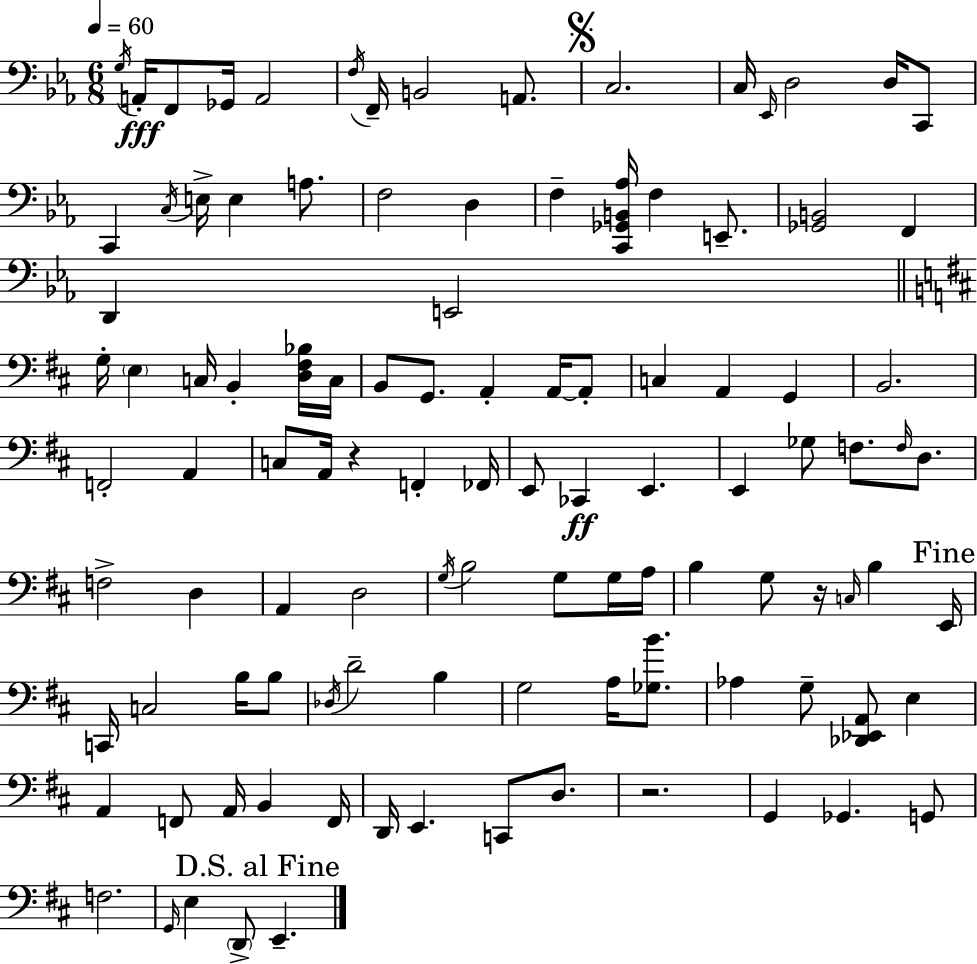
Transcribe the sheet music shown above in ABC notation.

X:1
T:
M:6/8
L:1/8
Q:1/4=60
K:Eb clef=bass
{/G,/2} !fff!.=A,,/2 F,, _G,,/2 =A,,4 | {/F,/2} !tenuto!F,,/2 =B,,4 =A,,3/2 !segno!| C,6 | C,/2 {E,,/2} D,4 D,/2 C,, |
C,,2 {/C,/2} !accent!=E,/2 =E,2 =A,3/2 | F,4 D,2 | !tenuto!F,2 [C,,_G,,=B,,A,]/2 F,2 !tenuto!=E,,3/2 | [_G,,=B,,]4 F,,2 |
D,,2 =E,,4 ||
K:Bm clef=bass
.G,/2 E,2 =C,/2 .B,,2 [D,F,_B,]/2 =C,/2 | B,, G,,3/2 .A,,2 A,,/2- .A,, | =C,2 A,,2 G,,2 | B,,6 |
.=F,,4 A,,2 | =C, A,,/2 z2 .=F,,2 _F,,/2 | E,, !ff!_C,,2 E,,3 | E,,2 _G, =F,3/2 {=F,/2} D,3/2 |
!accent!=F,4 D,2 | A,,2 D,4 | {/G,/2} B,4 G, G,/2 A,/2 | B,2 G, z/2 {=C,/2} B,2 E,,/2 "^Fine"|
=C,,/2 =C,4 B,/2 B, | {/_D,/2} !tenuto!=D4 B,2 | G,4 A,/2 [_G,B]3/2 | _A,2 !tenuto!G, [_D,,_E,,=A,,] =E,2 |
A,,2 =F,, A,,/2 B,,2 =F,,/2 | D,,/2 E,,3 =C,, D,3/2 | z6 | G,,2 _G,,3 =G,, |
=F,6 | {G,,/2} E,2 !accent!D,, !tenuto!E,,3 "^D.S. al Fine"|]